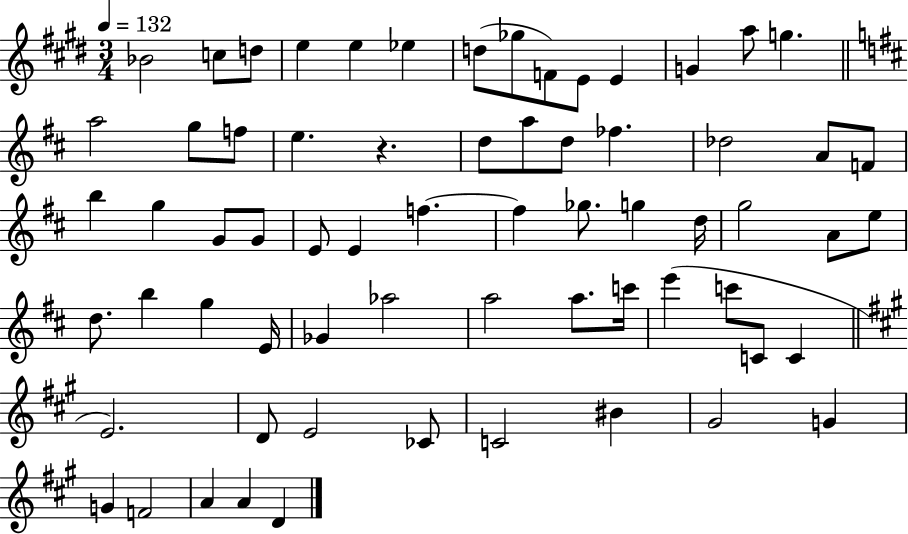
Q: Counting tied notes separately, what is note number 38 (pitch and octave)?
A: A4